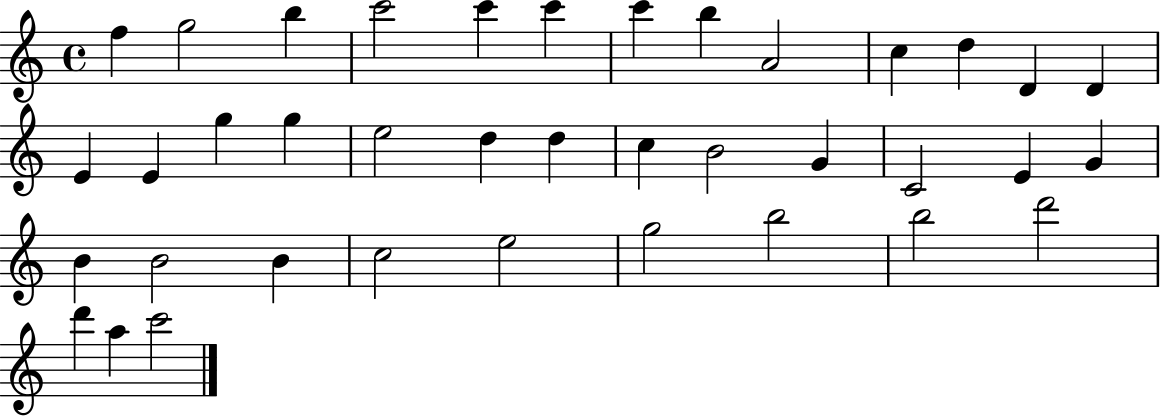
{
  \clef treble
  \time 4/4
  \defaultTimeSignature
  \key c \major
  f''4 g''2 b''4 | c'''2 c'''4 c'''4 | c'''4 b''4 a'2 | c''4 d''4 d'4 d'4 | \break e'4 e'4 g''4 g''4 | e''2 d''4 d''4 | c''4 b'2 g'4 | c'2 e'4 g'4 | \break b'4 b'2 b'4 | c''2 e''2 | g''2 b''2 | b''2 d'''2 | \break d'''4 a''4 c'''2 | \bar "|."
}